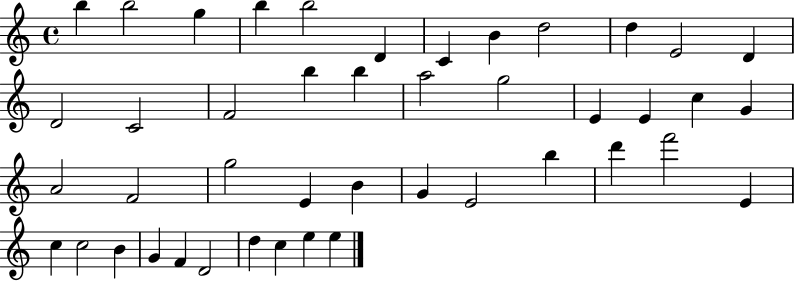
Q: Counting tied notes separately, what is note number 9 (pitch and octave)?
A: D5